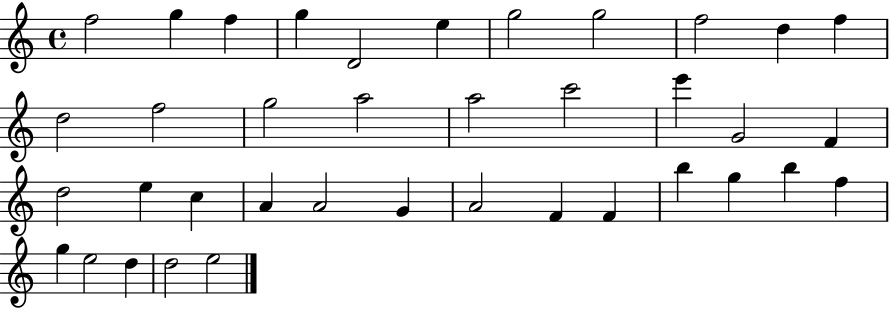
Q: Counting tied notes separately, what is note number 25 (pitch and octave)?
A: A4